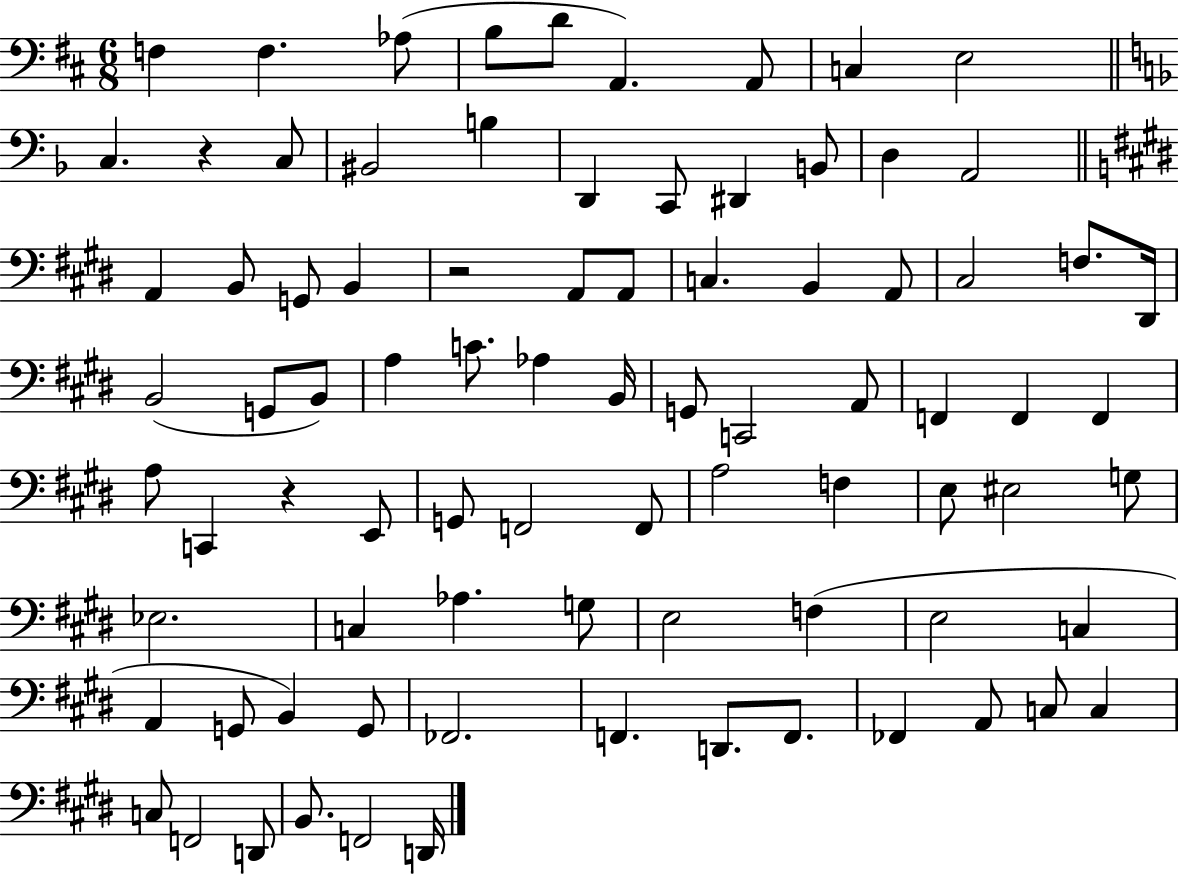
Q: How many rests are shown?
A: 3